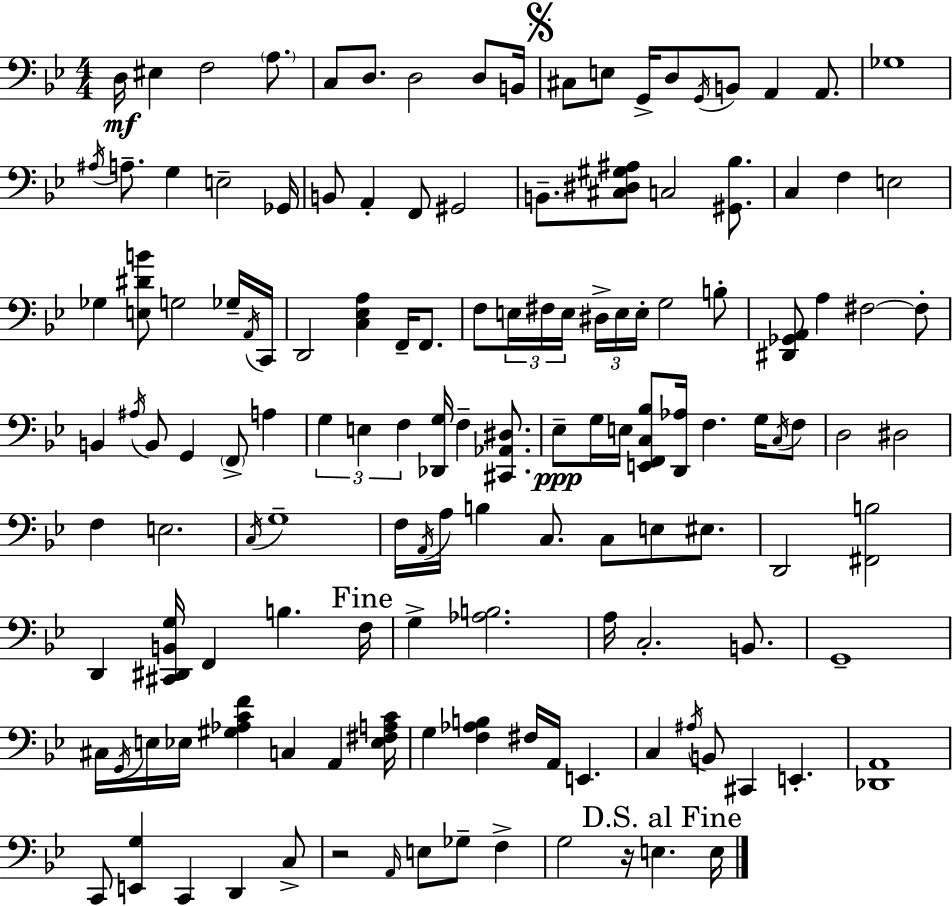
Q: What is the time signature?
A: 4/4